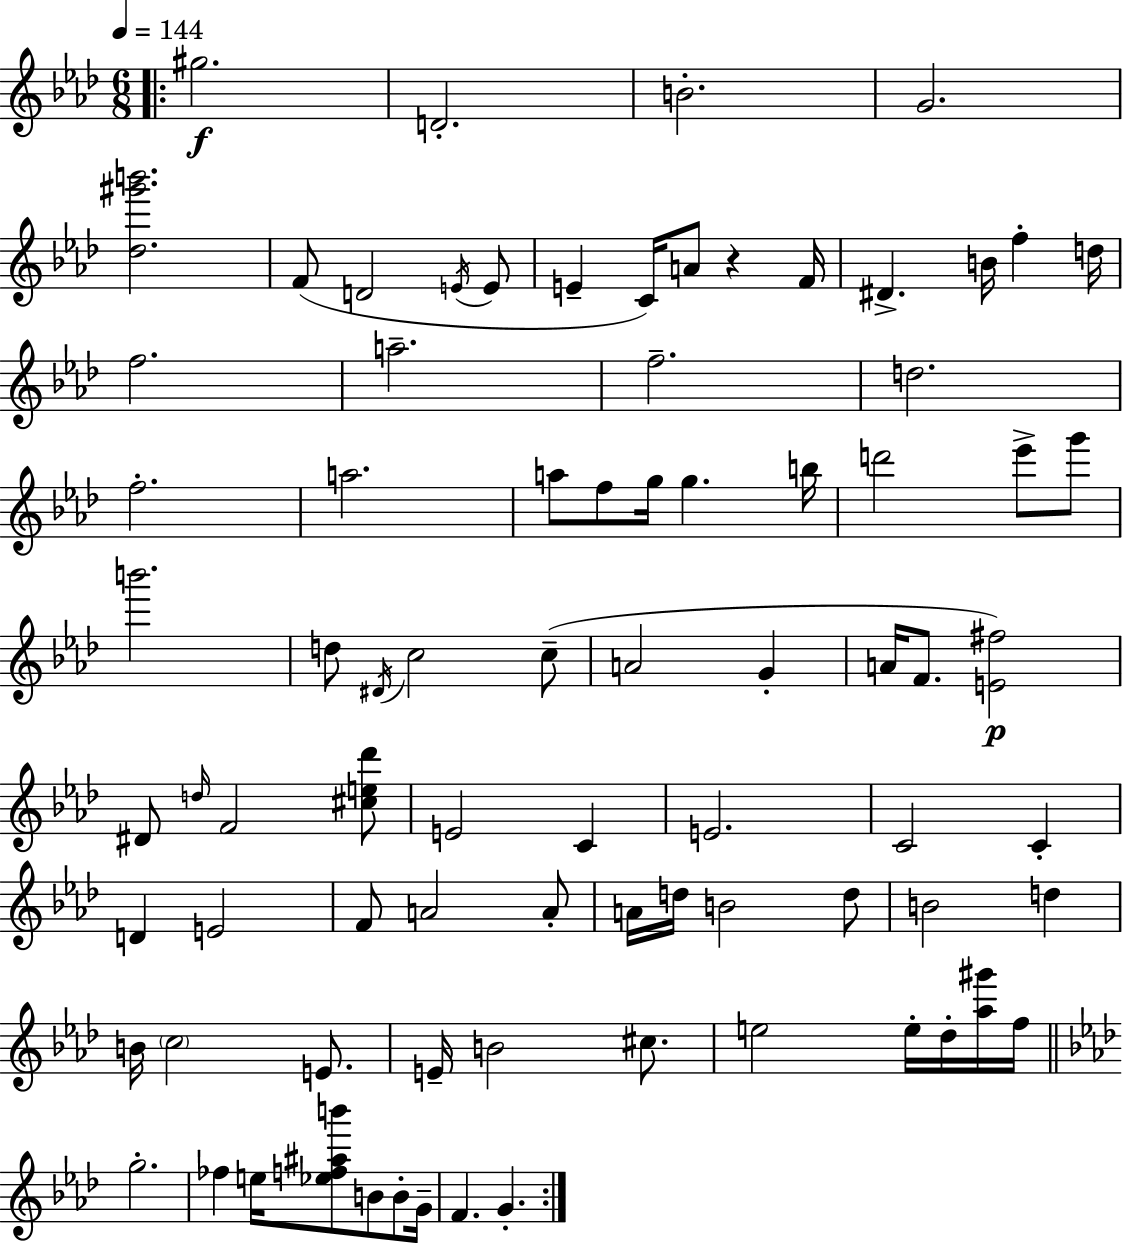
G#5/h. D4/h. B4/h. G4/h. [Db5,G#6,B6]/h. F4/e D4/h {E4/s} E4/e E4/q C4/s A4/e R/q F4/s D#4/q. B4/s F5/q D5/s F5/h. A5/h. F5/h. D5/h. F5/h. A5/h. A5/e F5/e G5/s G5/q. B5/s D6/h Eb6/e G6/e B6/h. D5/e {D#4/s} C5/h C5/e A4/h G4/q A4/s F4/e. [E4,F#5]/h D#4/e {D5/s} F4/h [C#5,E5,Db6]/e E4/h C4/q E4/h. C4/h C4/q D4/q E4/h F4/e A4/h A4/e A4/s D5/s B4/h D5/e B4/h D5/q B4/s C5/h E4/e. E4/s B4/h C#5/e. E5/h E5/s Db5/s [Ab5,G#6]/s F5/s G5/h. Fb5/q E5/s [Eb5,F5,A#5,B6]/e B4/e B4/e G4/s F4/q. G4/q.